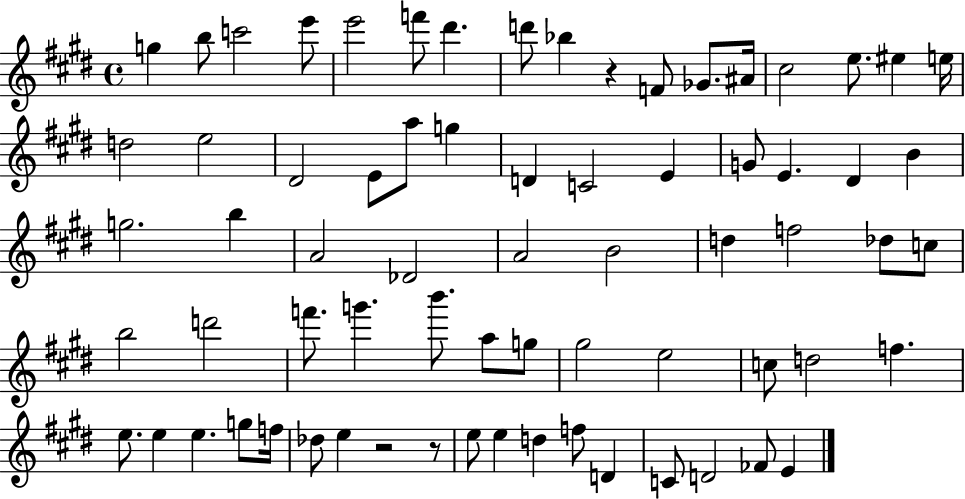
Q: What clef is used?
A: treble